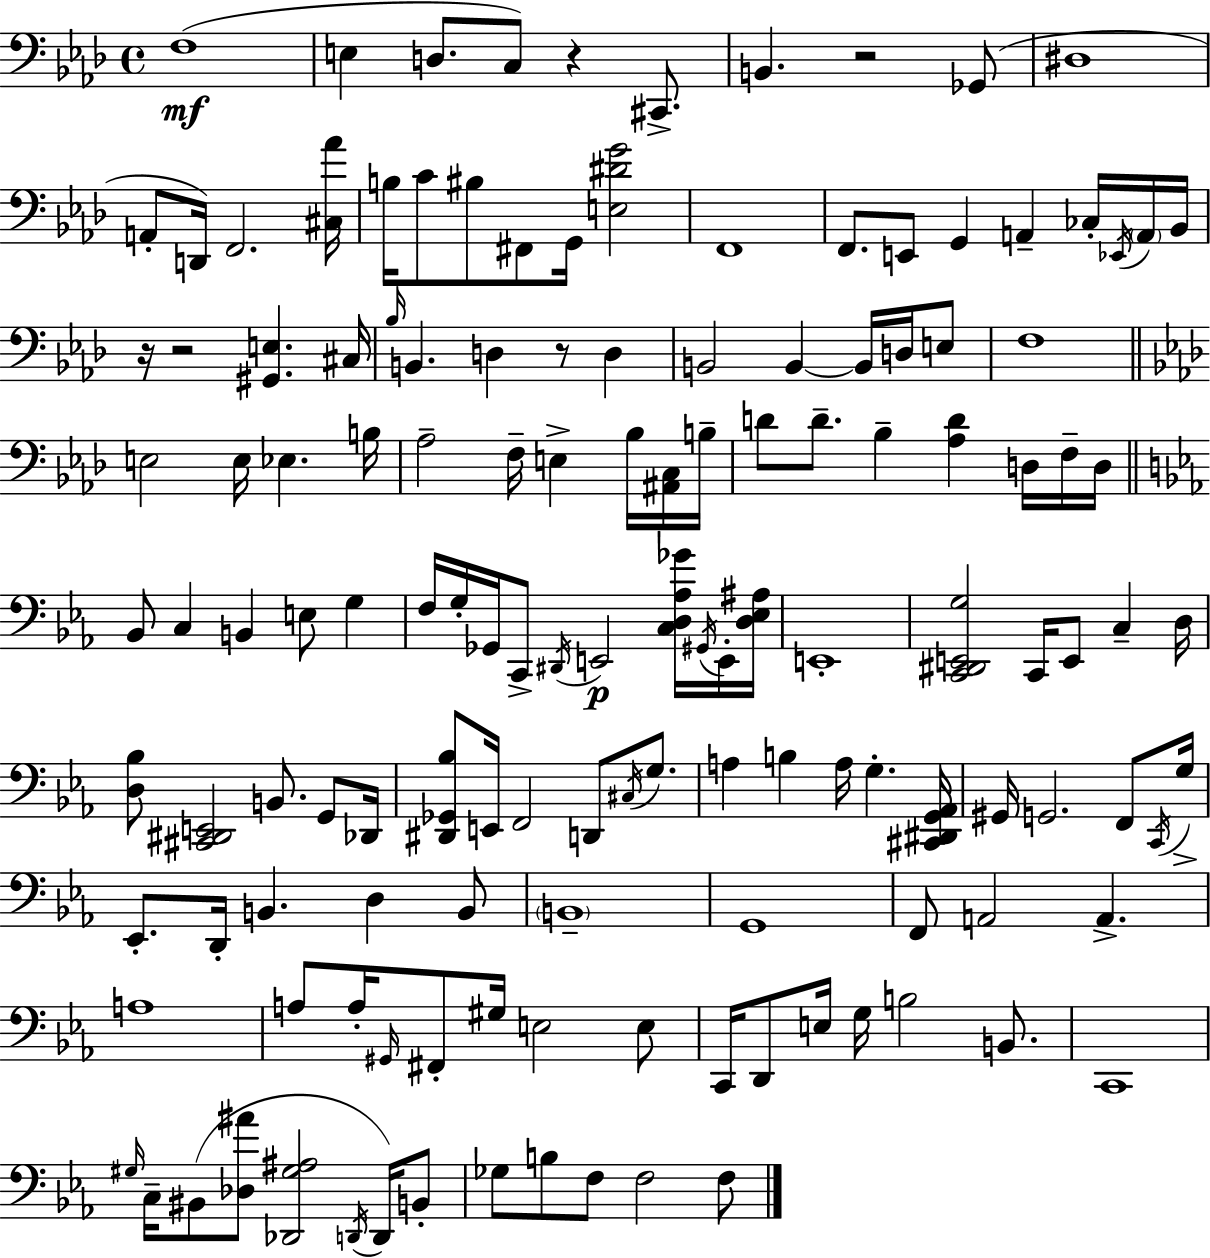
{
  \clef bass
  \time 4/4
  \defaultTimeSignature
  \key aes \major
  f1(\mf | e4 d8. c8) r4 cis,8.-> | b,4. r2 ges,8( | dis1 | \break a,8-. d,16) f,2. <cis aes'>16 | b16 c'8 bis8 fis,8 g,16 <e dis' g'>2 | f,1 | f,8. e,8 g,4 a,4-- ces16-. \acciaccatura { ees,16 } \parenthesize a,16 bes,16 | \break r16 r2 <gis, e>4. cis16 | \grace { bes16 } b,4. d4 r8 d4 | b,2 b,4~ b,16 d16 e8 | f1 | \break \bar "||" \break \key aes \major e2 e16 ees4. b16 | aes2-- f16-- e4-> bes16 <ais, c>16 b16-- | d'8 d'8.-- bes4-- <aes d'>4 d16 f16-- d16 | \bar "||" \break \key ees \major bes,8 c4 b,4 e8 g4 | f16 g16-. ges,16 c,8-> \acciaccatura { dis,16 }\p e,2 <c d aes ges'>16 \acciaccatura { gis,16 } e,16-. <d ees ais>16 | e,1-. | <c, dis, e, g>2 c,16 e,8 c4-- d16 | \break <d bes>8 <cis, dis, e,>2 b,8. g,8 des,16 | <dis, ges, bes>8 e,16 f,2 d,8 \acciaccatura { cis16 } g8. | a4 b4 a16 g4.-. <cis, dis, g, aes,>16 | gis,16 g,2. f,8 \acciaccatura { c,16 } g16-> | \break ees,8.-. d,16-. b,4. d4 b,8 | \parenthesize b,1-- | g,1 | f,8 a,2 a,4.-> | \break a1 | a8 a16-. \grace { gis,16 } fis,8-. gis16 e2 e8 | c,16 d,8 e16 g16 b2 b,8. | c,1 | \break \grace { gis16 } c16-- bis,8( <des ais'>8 <des, gis ais>2 \acciaccatura { d,16 } d,16) b,8-. | ges8 b8 f8 f2 f8 | \bar "|."
}